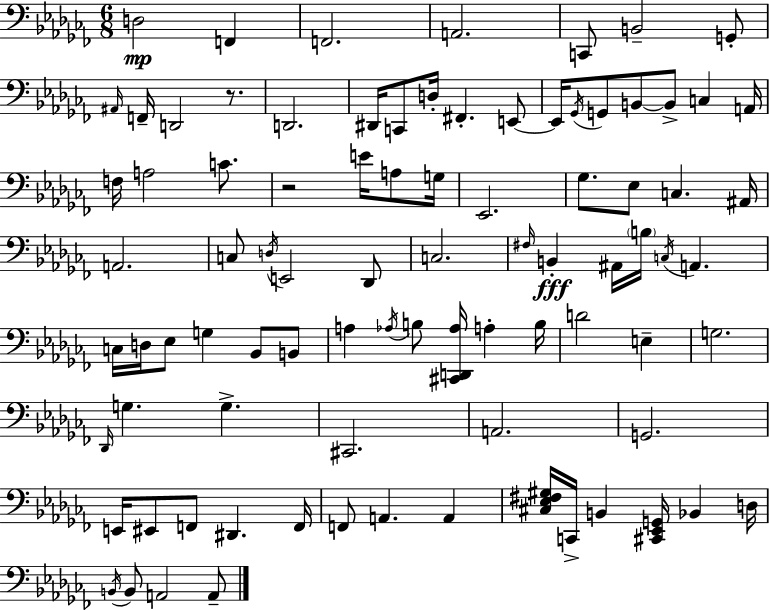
D3/h F2/q F2/h. A2/h. C2/e B2/h G2/e {A#2/s} F2/s D2/h R/e. D2/h. D#2/s C2/e D3/s F#2/q. E2/e E2/s {Gb2/s} G2/e B2/e B2/e C3/q A2/s F3/s A3/h C4/e. R/h E4/s A3/e G3/s Eb2/h. Gb3/e. Eb3/e C3/q. A#2/s A2/h. C3/e {D3/s} E2/h Db2/e C3/h. {F#3/s} B2/q A#2/s B3/s {C3/s} A2/q. C3/s D3/s Eb3/e G3/q Bb2/e B2/e A3/q {Ab3/s} B3/e [C#2,D2,Ab3]/s A3/q B3/s D4/h E3/q G3/h. {Db2/s} G3/q. G3/q. C#2/h. A2/h. G2/h. E2/s E#2/e F2/e D#2/q. F2/s F2/e A2/q. A2/q [C#3,Eb3,F#3,G#3]/s C2/s B2/q [C#2,Eb2,G2]/s Bb2/q D3/s {B2/s} B2/e A2/h A2/e